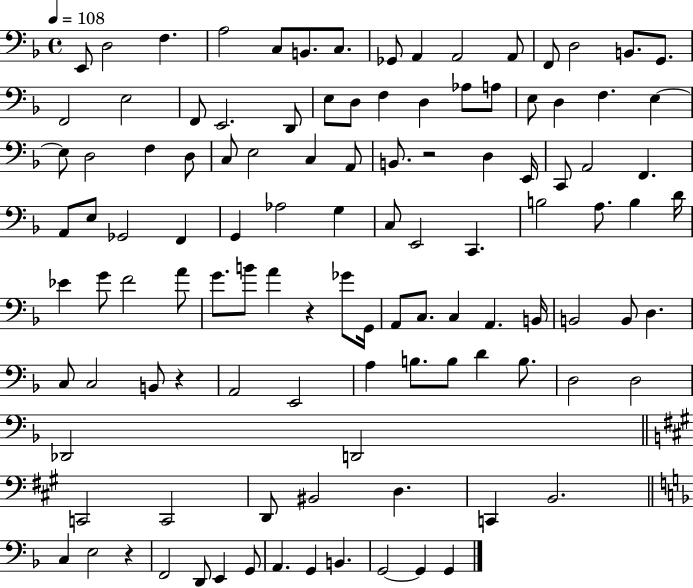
E2/e D3/h F3/q. A3/h C3/e B2/e. C3/e. Gb2/e A2/q A2/h A2/e F2/e D3/h B2/e. G2/e. F2/h E3/h F2/e E2/h. D2/e E3/e D3/e F3/q D3/q Ab3/e A3/e E3/e D3/q F3/q. E3/q E3/e D3/h F3/q D3/e C3/e E3/h C3/q A2/e B2/e. R/h D3/q E2/s C2/e A2/h F2/q. A2/e E3/e Gb2/h F2/q G2/q Ab3/h G3/q C3/e E2/h C2/q. B3/h A3/e. B3/q D4/s Eb4/q G4/e F4/h A4/e G4/e. B4/e A4/q R/q Gb4/e G2/s A2/e C3/e. C3/q A2/q. B2/s B2/h B2/e D3/q. C3/e C3/h B2/e R/q A2/h E2/h A3/q B3/e. B3/e D4/q B3/e. D3/h D3/h Db2/h D2/h C2/h C2/h D2/e B#2/h D3/q. C2/q B2/h. C3/q E3/h R/q F2/h D2/e E2/q G2/e A2/q. G2/q B2/q. G2/h G2/q G2/q